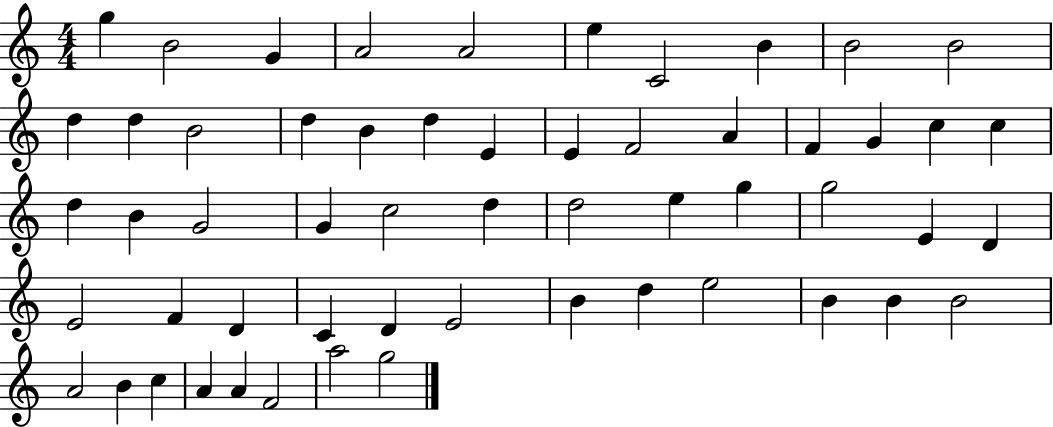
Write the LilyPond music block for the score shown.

{
  \clef treble
  \numericTimeSignature
  \time 4/4
  \key c \major
  g''4 b'2 g'4 | a'2 a'2 | e''4 c'2 b'4 | b'2 b'2 | \break d''4 d''4 b'2 | d''4 b'4 d''4 e'4 | e'4 f'2 a'4 | f'4 g'4 c''4 c''4 | \break d''4 b'4 g'2 | g'4 c''2 d''4 | d''2 e''4 g''4 | g''2 e'4 d'4 | \break e'2 f'4 d'4 | c'4 d'4 e'2 | b'4 d''4 e''2 | b'4 b'4 b'2 | \break a'2 b'4 c''4 | a'4 a'4 f'2 | a''2 g''2 | \bar "|."
}